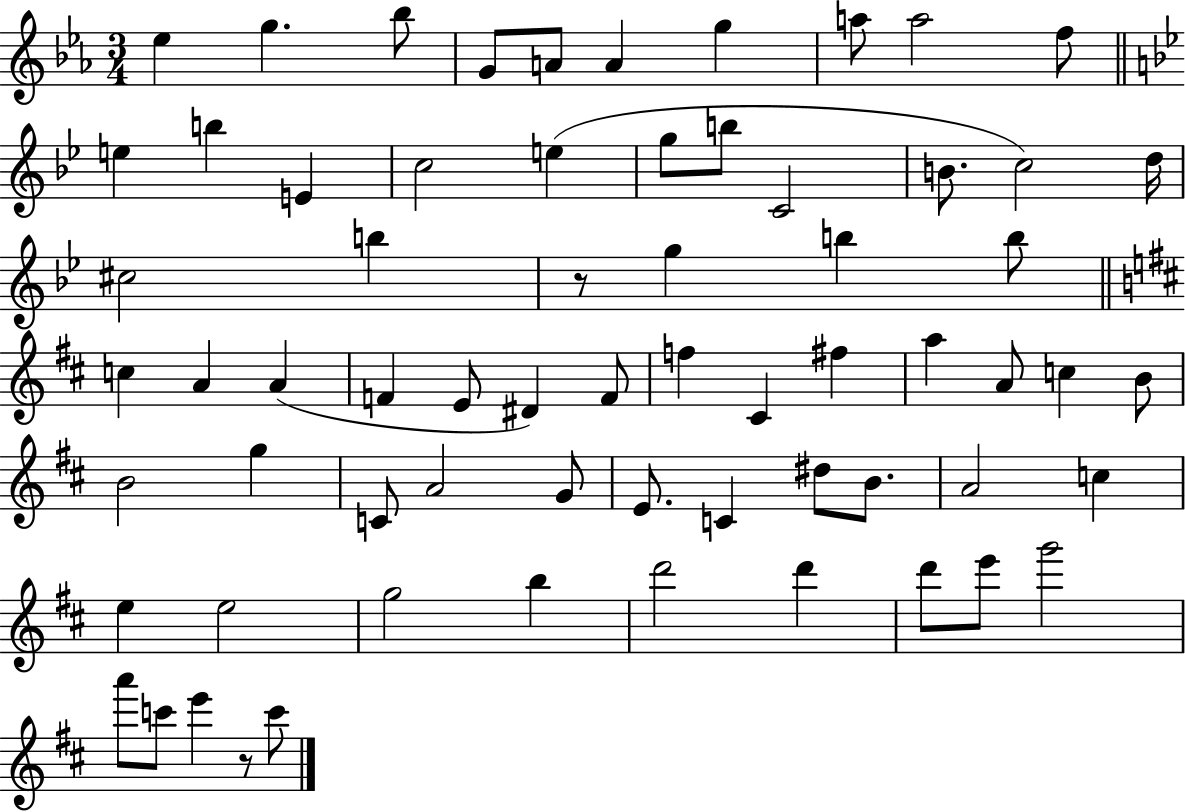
Eb5/q G5/q. Bb5/e G4/e A4/e A4/q G5/q A5/e A5/h F5/e E5/q B5/q E4/q C5/h E5/q G5/e B5/e C4/h B4/e. C5/h D5/s C#5/h B5/q R/e G5/q B5/q B5/e C5/q A4/q A4/q F4/q E4/e D#4/q F4/e F5/q C#4/q F#5/q A5/q A4/e C5/q B4/e B4/h G5/q C4/e A4/h G4/e E4/e. C4/q D#5/e B4/e. A4/h C5/q E5/q E5/h G5/h B5/q D6/h D6/q D6/e E6/e G6/h A6/e C6/e E6/q R/e C6/e